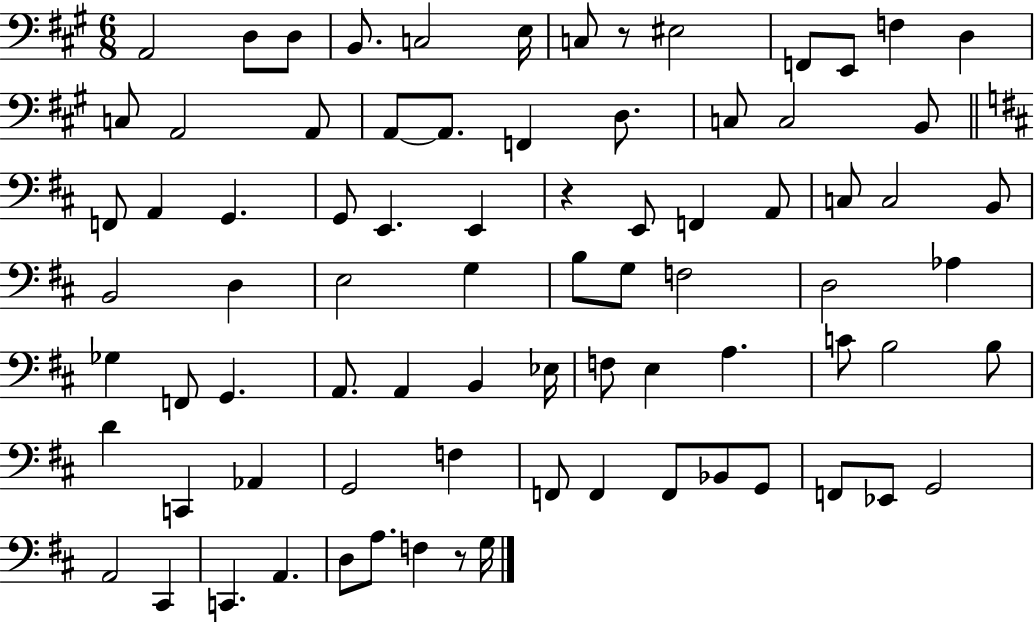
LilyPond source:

{
  \clef bass
  \numericTimeSignature
  \time 6/8
  \key a \major
  a,2 d8 d8 | b,8. c2 e16 | c8 r8 eis2 | f,8 e,8 f4 d4 | \break c8 a,2 a,8 | a,8~ a,8. f,4 d8. | c8 c2 b,8 | \bar "||" \break \key b \minor f,8 a,4 g,4. | g,8 e,4. e,4 | r4 e,8 f,4 a,8 | c8 c2 b,8 | \break b,2 d4 | e2 g4 | b8 g8 f2 | d2 aes4 | \break ges4 f,8 g,4. | a,8. a,4 b,4 ees16 | f8 e4 a4. | c'8 b2 b8 | \break d'4 c,4 aes,4 | g,2 f4 | f,8 f,4 f,8 bes,8 g,8 | f,8 ees,8 g,2 | \break a,2 cis,4 | c,4. a,4. | d8 a8. f4 r8 g16 | \bar "|."
}